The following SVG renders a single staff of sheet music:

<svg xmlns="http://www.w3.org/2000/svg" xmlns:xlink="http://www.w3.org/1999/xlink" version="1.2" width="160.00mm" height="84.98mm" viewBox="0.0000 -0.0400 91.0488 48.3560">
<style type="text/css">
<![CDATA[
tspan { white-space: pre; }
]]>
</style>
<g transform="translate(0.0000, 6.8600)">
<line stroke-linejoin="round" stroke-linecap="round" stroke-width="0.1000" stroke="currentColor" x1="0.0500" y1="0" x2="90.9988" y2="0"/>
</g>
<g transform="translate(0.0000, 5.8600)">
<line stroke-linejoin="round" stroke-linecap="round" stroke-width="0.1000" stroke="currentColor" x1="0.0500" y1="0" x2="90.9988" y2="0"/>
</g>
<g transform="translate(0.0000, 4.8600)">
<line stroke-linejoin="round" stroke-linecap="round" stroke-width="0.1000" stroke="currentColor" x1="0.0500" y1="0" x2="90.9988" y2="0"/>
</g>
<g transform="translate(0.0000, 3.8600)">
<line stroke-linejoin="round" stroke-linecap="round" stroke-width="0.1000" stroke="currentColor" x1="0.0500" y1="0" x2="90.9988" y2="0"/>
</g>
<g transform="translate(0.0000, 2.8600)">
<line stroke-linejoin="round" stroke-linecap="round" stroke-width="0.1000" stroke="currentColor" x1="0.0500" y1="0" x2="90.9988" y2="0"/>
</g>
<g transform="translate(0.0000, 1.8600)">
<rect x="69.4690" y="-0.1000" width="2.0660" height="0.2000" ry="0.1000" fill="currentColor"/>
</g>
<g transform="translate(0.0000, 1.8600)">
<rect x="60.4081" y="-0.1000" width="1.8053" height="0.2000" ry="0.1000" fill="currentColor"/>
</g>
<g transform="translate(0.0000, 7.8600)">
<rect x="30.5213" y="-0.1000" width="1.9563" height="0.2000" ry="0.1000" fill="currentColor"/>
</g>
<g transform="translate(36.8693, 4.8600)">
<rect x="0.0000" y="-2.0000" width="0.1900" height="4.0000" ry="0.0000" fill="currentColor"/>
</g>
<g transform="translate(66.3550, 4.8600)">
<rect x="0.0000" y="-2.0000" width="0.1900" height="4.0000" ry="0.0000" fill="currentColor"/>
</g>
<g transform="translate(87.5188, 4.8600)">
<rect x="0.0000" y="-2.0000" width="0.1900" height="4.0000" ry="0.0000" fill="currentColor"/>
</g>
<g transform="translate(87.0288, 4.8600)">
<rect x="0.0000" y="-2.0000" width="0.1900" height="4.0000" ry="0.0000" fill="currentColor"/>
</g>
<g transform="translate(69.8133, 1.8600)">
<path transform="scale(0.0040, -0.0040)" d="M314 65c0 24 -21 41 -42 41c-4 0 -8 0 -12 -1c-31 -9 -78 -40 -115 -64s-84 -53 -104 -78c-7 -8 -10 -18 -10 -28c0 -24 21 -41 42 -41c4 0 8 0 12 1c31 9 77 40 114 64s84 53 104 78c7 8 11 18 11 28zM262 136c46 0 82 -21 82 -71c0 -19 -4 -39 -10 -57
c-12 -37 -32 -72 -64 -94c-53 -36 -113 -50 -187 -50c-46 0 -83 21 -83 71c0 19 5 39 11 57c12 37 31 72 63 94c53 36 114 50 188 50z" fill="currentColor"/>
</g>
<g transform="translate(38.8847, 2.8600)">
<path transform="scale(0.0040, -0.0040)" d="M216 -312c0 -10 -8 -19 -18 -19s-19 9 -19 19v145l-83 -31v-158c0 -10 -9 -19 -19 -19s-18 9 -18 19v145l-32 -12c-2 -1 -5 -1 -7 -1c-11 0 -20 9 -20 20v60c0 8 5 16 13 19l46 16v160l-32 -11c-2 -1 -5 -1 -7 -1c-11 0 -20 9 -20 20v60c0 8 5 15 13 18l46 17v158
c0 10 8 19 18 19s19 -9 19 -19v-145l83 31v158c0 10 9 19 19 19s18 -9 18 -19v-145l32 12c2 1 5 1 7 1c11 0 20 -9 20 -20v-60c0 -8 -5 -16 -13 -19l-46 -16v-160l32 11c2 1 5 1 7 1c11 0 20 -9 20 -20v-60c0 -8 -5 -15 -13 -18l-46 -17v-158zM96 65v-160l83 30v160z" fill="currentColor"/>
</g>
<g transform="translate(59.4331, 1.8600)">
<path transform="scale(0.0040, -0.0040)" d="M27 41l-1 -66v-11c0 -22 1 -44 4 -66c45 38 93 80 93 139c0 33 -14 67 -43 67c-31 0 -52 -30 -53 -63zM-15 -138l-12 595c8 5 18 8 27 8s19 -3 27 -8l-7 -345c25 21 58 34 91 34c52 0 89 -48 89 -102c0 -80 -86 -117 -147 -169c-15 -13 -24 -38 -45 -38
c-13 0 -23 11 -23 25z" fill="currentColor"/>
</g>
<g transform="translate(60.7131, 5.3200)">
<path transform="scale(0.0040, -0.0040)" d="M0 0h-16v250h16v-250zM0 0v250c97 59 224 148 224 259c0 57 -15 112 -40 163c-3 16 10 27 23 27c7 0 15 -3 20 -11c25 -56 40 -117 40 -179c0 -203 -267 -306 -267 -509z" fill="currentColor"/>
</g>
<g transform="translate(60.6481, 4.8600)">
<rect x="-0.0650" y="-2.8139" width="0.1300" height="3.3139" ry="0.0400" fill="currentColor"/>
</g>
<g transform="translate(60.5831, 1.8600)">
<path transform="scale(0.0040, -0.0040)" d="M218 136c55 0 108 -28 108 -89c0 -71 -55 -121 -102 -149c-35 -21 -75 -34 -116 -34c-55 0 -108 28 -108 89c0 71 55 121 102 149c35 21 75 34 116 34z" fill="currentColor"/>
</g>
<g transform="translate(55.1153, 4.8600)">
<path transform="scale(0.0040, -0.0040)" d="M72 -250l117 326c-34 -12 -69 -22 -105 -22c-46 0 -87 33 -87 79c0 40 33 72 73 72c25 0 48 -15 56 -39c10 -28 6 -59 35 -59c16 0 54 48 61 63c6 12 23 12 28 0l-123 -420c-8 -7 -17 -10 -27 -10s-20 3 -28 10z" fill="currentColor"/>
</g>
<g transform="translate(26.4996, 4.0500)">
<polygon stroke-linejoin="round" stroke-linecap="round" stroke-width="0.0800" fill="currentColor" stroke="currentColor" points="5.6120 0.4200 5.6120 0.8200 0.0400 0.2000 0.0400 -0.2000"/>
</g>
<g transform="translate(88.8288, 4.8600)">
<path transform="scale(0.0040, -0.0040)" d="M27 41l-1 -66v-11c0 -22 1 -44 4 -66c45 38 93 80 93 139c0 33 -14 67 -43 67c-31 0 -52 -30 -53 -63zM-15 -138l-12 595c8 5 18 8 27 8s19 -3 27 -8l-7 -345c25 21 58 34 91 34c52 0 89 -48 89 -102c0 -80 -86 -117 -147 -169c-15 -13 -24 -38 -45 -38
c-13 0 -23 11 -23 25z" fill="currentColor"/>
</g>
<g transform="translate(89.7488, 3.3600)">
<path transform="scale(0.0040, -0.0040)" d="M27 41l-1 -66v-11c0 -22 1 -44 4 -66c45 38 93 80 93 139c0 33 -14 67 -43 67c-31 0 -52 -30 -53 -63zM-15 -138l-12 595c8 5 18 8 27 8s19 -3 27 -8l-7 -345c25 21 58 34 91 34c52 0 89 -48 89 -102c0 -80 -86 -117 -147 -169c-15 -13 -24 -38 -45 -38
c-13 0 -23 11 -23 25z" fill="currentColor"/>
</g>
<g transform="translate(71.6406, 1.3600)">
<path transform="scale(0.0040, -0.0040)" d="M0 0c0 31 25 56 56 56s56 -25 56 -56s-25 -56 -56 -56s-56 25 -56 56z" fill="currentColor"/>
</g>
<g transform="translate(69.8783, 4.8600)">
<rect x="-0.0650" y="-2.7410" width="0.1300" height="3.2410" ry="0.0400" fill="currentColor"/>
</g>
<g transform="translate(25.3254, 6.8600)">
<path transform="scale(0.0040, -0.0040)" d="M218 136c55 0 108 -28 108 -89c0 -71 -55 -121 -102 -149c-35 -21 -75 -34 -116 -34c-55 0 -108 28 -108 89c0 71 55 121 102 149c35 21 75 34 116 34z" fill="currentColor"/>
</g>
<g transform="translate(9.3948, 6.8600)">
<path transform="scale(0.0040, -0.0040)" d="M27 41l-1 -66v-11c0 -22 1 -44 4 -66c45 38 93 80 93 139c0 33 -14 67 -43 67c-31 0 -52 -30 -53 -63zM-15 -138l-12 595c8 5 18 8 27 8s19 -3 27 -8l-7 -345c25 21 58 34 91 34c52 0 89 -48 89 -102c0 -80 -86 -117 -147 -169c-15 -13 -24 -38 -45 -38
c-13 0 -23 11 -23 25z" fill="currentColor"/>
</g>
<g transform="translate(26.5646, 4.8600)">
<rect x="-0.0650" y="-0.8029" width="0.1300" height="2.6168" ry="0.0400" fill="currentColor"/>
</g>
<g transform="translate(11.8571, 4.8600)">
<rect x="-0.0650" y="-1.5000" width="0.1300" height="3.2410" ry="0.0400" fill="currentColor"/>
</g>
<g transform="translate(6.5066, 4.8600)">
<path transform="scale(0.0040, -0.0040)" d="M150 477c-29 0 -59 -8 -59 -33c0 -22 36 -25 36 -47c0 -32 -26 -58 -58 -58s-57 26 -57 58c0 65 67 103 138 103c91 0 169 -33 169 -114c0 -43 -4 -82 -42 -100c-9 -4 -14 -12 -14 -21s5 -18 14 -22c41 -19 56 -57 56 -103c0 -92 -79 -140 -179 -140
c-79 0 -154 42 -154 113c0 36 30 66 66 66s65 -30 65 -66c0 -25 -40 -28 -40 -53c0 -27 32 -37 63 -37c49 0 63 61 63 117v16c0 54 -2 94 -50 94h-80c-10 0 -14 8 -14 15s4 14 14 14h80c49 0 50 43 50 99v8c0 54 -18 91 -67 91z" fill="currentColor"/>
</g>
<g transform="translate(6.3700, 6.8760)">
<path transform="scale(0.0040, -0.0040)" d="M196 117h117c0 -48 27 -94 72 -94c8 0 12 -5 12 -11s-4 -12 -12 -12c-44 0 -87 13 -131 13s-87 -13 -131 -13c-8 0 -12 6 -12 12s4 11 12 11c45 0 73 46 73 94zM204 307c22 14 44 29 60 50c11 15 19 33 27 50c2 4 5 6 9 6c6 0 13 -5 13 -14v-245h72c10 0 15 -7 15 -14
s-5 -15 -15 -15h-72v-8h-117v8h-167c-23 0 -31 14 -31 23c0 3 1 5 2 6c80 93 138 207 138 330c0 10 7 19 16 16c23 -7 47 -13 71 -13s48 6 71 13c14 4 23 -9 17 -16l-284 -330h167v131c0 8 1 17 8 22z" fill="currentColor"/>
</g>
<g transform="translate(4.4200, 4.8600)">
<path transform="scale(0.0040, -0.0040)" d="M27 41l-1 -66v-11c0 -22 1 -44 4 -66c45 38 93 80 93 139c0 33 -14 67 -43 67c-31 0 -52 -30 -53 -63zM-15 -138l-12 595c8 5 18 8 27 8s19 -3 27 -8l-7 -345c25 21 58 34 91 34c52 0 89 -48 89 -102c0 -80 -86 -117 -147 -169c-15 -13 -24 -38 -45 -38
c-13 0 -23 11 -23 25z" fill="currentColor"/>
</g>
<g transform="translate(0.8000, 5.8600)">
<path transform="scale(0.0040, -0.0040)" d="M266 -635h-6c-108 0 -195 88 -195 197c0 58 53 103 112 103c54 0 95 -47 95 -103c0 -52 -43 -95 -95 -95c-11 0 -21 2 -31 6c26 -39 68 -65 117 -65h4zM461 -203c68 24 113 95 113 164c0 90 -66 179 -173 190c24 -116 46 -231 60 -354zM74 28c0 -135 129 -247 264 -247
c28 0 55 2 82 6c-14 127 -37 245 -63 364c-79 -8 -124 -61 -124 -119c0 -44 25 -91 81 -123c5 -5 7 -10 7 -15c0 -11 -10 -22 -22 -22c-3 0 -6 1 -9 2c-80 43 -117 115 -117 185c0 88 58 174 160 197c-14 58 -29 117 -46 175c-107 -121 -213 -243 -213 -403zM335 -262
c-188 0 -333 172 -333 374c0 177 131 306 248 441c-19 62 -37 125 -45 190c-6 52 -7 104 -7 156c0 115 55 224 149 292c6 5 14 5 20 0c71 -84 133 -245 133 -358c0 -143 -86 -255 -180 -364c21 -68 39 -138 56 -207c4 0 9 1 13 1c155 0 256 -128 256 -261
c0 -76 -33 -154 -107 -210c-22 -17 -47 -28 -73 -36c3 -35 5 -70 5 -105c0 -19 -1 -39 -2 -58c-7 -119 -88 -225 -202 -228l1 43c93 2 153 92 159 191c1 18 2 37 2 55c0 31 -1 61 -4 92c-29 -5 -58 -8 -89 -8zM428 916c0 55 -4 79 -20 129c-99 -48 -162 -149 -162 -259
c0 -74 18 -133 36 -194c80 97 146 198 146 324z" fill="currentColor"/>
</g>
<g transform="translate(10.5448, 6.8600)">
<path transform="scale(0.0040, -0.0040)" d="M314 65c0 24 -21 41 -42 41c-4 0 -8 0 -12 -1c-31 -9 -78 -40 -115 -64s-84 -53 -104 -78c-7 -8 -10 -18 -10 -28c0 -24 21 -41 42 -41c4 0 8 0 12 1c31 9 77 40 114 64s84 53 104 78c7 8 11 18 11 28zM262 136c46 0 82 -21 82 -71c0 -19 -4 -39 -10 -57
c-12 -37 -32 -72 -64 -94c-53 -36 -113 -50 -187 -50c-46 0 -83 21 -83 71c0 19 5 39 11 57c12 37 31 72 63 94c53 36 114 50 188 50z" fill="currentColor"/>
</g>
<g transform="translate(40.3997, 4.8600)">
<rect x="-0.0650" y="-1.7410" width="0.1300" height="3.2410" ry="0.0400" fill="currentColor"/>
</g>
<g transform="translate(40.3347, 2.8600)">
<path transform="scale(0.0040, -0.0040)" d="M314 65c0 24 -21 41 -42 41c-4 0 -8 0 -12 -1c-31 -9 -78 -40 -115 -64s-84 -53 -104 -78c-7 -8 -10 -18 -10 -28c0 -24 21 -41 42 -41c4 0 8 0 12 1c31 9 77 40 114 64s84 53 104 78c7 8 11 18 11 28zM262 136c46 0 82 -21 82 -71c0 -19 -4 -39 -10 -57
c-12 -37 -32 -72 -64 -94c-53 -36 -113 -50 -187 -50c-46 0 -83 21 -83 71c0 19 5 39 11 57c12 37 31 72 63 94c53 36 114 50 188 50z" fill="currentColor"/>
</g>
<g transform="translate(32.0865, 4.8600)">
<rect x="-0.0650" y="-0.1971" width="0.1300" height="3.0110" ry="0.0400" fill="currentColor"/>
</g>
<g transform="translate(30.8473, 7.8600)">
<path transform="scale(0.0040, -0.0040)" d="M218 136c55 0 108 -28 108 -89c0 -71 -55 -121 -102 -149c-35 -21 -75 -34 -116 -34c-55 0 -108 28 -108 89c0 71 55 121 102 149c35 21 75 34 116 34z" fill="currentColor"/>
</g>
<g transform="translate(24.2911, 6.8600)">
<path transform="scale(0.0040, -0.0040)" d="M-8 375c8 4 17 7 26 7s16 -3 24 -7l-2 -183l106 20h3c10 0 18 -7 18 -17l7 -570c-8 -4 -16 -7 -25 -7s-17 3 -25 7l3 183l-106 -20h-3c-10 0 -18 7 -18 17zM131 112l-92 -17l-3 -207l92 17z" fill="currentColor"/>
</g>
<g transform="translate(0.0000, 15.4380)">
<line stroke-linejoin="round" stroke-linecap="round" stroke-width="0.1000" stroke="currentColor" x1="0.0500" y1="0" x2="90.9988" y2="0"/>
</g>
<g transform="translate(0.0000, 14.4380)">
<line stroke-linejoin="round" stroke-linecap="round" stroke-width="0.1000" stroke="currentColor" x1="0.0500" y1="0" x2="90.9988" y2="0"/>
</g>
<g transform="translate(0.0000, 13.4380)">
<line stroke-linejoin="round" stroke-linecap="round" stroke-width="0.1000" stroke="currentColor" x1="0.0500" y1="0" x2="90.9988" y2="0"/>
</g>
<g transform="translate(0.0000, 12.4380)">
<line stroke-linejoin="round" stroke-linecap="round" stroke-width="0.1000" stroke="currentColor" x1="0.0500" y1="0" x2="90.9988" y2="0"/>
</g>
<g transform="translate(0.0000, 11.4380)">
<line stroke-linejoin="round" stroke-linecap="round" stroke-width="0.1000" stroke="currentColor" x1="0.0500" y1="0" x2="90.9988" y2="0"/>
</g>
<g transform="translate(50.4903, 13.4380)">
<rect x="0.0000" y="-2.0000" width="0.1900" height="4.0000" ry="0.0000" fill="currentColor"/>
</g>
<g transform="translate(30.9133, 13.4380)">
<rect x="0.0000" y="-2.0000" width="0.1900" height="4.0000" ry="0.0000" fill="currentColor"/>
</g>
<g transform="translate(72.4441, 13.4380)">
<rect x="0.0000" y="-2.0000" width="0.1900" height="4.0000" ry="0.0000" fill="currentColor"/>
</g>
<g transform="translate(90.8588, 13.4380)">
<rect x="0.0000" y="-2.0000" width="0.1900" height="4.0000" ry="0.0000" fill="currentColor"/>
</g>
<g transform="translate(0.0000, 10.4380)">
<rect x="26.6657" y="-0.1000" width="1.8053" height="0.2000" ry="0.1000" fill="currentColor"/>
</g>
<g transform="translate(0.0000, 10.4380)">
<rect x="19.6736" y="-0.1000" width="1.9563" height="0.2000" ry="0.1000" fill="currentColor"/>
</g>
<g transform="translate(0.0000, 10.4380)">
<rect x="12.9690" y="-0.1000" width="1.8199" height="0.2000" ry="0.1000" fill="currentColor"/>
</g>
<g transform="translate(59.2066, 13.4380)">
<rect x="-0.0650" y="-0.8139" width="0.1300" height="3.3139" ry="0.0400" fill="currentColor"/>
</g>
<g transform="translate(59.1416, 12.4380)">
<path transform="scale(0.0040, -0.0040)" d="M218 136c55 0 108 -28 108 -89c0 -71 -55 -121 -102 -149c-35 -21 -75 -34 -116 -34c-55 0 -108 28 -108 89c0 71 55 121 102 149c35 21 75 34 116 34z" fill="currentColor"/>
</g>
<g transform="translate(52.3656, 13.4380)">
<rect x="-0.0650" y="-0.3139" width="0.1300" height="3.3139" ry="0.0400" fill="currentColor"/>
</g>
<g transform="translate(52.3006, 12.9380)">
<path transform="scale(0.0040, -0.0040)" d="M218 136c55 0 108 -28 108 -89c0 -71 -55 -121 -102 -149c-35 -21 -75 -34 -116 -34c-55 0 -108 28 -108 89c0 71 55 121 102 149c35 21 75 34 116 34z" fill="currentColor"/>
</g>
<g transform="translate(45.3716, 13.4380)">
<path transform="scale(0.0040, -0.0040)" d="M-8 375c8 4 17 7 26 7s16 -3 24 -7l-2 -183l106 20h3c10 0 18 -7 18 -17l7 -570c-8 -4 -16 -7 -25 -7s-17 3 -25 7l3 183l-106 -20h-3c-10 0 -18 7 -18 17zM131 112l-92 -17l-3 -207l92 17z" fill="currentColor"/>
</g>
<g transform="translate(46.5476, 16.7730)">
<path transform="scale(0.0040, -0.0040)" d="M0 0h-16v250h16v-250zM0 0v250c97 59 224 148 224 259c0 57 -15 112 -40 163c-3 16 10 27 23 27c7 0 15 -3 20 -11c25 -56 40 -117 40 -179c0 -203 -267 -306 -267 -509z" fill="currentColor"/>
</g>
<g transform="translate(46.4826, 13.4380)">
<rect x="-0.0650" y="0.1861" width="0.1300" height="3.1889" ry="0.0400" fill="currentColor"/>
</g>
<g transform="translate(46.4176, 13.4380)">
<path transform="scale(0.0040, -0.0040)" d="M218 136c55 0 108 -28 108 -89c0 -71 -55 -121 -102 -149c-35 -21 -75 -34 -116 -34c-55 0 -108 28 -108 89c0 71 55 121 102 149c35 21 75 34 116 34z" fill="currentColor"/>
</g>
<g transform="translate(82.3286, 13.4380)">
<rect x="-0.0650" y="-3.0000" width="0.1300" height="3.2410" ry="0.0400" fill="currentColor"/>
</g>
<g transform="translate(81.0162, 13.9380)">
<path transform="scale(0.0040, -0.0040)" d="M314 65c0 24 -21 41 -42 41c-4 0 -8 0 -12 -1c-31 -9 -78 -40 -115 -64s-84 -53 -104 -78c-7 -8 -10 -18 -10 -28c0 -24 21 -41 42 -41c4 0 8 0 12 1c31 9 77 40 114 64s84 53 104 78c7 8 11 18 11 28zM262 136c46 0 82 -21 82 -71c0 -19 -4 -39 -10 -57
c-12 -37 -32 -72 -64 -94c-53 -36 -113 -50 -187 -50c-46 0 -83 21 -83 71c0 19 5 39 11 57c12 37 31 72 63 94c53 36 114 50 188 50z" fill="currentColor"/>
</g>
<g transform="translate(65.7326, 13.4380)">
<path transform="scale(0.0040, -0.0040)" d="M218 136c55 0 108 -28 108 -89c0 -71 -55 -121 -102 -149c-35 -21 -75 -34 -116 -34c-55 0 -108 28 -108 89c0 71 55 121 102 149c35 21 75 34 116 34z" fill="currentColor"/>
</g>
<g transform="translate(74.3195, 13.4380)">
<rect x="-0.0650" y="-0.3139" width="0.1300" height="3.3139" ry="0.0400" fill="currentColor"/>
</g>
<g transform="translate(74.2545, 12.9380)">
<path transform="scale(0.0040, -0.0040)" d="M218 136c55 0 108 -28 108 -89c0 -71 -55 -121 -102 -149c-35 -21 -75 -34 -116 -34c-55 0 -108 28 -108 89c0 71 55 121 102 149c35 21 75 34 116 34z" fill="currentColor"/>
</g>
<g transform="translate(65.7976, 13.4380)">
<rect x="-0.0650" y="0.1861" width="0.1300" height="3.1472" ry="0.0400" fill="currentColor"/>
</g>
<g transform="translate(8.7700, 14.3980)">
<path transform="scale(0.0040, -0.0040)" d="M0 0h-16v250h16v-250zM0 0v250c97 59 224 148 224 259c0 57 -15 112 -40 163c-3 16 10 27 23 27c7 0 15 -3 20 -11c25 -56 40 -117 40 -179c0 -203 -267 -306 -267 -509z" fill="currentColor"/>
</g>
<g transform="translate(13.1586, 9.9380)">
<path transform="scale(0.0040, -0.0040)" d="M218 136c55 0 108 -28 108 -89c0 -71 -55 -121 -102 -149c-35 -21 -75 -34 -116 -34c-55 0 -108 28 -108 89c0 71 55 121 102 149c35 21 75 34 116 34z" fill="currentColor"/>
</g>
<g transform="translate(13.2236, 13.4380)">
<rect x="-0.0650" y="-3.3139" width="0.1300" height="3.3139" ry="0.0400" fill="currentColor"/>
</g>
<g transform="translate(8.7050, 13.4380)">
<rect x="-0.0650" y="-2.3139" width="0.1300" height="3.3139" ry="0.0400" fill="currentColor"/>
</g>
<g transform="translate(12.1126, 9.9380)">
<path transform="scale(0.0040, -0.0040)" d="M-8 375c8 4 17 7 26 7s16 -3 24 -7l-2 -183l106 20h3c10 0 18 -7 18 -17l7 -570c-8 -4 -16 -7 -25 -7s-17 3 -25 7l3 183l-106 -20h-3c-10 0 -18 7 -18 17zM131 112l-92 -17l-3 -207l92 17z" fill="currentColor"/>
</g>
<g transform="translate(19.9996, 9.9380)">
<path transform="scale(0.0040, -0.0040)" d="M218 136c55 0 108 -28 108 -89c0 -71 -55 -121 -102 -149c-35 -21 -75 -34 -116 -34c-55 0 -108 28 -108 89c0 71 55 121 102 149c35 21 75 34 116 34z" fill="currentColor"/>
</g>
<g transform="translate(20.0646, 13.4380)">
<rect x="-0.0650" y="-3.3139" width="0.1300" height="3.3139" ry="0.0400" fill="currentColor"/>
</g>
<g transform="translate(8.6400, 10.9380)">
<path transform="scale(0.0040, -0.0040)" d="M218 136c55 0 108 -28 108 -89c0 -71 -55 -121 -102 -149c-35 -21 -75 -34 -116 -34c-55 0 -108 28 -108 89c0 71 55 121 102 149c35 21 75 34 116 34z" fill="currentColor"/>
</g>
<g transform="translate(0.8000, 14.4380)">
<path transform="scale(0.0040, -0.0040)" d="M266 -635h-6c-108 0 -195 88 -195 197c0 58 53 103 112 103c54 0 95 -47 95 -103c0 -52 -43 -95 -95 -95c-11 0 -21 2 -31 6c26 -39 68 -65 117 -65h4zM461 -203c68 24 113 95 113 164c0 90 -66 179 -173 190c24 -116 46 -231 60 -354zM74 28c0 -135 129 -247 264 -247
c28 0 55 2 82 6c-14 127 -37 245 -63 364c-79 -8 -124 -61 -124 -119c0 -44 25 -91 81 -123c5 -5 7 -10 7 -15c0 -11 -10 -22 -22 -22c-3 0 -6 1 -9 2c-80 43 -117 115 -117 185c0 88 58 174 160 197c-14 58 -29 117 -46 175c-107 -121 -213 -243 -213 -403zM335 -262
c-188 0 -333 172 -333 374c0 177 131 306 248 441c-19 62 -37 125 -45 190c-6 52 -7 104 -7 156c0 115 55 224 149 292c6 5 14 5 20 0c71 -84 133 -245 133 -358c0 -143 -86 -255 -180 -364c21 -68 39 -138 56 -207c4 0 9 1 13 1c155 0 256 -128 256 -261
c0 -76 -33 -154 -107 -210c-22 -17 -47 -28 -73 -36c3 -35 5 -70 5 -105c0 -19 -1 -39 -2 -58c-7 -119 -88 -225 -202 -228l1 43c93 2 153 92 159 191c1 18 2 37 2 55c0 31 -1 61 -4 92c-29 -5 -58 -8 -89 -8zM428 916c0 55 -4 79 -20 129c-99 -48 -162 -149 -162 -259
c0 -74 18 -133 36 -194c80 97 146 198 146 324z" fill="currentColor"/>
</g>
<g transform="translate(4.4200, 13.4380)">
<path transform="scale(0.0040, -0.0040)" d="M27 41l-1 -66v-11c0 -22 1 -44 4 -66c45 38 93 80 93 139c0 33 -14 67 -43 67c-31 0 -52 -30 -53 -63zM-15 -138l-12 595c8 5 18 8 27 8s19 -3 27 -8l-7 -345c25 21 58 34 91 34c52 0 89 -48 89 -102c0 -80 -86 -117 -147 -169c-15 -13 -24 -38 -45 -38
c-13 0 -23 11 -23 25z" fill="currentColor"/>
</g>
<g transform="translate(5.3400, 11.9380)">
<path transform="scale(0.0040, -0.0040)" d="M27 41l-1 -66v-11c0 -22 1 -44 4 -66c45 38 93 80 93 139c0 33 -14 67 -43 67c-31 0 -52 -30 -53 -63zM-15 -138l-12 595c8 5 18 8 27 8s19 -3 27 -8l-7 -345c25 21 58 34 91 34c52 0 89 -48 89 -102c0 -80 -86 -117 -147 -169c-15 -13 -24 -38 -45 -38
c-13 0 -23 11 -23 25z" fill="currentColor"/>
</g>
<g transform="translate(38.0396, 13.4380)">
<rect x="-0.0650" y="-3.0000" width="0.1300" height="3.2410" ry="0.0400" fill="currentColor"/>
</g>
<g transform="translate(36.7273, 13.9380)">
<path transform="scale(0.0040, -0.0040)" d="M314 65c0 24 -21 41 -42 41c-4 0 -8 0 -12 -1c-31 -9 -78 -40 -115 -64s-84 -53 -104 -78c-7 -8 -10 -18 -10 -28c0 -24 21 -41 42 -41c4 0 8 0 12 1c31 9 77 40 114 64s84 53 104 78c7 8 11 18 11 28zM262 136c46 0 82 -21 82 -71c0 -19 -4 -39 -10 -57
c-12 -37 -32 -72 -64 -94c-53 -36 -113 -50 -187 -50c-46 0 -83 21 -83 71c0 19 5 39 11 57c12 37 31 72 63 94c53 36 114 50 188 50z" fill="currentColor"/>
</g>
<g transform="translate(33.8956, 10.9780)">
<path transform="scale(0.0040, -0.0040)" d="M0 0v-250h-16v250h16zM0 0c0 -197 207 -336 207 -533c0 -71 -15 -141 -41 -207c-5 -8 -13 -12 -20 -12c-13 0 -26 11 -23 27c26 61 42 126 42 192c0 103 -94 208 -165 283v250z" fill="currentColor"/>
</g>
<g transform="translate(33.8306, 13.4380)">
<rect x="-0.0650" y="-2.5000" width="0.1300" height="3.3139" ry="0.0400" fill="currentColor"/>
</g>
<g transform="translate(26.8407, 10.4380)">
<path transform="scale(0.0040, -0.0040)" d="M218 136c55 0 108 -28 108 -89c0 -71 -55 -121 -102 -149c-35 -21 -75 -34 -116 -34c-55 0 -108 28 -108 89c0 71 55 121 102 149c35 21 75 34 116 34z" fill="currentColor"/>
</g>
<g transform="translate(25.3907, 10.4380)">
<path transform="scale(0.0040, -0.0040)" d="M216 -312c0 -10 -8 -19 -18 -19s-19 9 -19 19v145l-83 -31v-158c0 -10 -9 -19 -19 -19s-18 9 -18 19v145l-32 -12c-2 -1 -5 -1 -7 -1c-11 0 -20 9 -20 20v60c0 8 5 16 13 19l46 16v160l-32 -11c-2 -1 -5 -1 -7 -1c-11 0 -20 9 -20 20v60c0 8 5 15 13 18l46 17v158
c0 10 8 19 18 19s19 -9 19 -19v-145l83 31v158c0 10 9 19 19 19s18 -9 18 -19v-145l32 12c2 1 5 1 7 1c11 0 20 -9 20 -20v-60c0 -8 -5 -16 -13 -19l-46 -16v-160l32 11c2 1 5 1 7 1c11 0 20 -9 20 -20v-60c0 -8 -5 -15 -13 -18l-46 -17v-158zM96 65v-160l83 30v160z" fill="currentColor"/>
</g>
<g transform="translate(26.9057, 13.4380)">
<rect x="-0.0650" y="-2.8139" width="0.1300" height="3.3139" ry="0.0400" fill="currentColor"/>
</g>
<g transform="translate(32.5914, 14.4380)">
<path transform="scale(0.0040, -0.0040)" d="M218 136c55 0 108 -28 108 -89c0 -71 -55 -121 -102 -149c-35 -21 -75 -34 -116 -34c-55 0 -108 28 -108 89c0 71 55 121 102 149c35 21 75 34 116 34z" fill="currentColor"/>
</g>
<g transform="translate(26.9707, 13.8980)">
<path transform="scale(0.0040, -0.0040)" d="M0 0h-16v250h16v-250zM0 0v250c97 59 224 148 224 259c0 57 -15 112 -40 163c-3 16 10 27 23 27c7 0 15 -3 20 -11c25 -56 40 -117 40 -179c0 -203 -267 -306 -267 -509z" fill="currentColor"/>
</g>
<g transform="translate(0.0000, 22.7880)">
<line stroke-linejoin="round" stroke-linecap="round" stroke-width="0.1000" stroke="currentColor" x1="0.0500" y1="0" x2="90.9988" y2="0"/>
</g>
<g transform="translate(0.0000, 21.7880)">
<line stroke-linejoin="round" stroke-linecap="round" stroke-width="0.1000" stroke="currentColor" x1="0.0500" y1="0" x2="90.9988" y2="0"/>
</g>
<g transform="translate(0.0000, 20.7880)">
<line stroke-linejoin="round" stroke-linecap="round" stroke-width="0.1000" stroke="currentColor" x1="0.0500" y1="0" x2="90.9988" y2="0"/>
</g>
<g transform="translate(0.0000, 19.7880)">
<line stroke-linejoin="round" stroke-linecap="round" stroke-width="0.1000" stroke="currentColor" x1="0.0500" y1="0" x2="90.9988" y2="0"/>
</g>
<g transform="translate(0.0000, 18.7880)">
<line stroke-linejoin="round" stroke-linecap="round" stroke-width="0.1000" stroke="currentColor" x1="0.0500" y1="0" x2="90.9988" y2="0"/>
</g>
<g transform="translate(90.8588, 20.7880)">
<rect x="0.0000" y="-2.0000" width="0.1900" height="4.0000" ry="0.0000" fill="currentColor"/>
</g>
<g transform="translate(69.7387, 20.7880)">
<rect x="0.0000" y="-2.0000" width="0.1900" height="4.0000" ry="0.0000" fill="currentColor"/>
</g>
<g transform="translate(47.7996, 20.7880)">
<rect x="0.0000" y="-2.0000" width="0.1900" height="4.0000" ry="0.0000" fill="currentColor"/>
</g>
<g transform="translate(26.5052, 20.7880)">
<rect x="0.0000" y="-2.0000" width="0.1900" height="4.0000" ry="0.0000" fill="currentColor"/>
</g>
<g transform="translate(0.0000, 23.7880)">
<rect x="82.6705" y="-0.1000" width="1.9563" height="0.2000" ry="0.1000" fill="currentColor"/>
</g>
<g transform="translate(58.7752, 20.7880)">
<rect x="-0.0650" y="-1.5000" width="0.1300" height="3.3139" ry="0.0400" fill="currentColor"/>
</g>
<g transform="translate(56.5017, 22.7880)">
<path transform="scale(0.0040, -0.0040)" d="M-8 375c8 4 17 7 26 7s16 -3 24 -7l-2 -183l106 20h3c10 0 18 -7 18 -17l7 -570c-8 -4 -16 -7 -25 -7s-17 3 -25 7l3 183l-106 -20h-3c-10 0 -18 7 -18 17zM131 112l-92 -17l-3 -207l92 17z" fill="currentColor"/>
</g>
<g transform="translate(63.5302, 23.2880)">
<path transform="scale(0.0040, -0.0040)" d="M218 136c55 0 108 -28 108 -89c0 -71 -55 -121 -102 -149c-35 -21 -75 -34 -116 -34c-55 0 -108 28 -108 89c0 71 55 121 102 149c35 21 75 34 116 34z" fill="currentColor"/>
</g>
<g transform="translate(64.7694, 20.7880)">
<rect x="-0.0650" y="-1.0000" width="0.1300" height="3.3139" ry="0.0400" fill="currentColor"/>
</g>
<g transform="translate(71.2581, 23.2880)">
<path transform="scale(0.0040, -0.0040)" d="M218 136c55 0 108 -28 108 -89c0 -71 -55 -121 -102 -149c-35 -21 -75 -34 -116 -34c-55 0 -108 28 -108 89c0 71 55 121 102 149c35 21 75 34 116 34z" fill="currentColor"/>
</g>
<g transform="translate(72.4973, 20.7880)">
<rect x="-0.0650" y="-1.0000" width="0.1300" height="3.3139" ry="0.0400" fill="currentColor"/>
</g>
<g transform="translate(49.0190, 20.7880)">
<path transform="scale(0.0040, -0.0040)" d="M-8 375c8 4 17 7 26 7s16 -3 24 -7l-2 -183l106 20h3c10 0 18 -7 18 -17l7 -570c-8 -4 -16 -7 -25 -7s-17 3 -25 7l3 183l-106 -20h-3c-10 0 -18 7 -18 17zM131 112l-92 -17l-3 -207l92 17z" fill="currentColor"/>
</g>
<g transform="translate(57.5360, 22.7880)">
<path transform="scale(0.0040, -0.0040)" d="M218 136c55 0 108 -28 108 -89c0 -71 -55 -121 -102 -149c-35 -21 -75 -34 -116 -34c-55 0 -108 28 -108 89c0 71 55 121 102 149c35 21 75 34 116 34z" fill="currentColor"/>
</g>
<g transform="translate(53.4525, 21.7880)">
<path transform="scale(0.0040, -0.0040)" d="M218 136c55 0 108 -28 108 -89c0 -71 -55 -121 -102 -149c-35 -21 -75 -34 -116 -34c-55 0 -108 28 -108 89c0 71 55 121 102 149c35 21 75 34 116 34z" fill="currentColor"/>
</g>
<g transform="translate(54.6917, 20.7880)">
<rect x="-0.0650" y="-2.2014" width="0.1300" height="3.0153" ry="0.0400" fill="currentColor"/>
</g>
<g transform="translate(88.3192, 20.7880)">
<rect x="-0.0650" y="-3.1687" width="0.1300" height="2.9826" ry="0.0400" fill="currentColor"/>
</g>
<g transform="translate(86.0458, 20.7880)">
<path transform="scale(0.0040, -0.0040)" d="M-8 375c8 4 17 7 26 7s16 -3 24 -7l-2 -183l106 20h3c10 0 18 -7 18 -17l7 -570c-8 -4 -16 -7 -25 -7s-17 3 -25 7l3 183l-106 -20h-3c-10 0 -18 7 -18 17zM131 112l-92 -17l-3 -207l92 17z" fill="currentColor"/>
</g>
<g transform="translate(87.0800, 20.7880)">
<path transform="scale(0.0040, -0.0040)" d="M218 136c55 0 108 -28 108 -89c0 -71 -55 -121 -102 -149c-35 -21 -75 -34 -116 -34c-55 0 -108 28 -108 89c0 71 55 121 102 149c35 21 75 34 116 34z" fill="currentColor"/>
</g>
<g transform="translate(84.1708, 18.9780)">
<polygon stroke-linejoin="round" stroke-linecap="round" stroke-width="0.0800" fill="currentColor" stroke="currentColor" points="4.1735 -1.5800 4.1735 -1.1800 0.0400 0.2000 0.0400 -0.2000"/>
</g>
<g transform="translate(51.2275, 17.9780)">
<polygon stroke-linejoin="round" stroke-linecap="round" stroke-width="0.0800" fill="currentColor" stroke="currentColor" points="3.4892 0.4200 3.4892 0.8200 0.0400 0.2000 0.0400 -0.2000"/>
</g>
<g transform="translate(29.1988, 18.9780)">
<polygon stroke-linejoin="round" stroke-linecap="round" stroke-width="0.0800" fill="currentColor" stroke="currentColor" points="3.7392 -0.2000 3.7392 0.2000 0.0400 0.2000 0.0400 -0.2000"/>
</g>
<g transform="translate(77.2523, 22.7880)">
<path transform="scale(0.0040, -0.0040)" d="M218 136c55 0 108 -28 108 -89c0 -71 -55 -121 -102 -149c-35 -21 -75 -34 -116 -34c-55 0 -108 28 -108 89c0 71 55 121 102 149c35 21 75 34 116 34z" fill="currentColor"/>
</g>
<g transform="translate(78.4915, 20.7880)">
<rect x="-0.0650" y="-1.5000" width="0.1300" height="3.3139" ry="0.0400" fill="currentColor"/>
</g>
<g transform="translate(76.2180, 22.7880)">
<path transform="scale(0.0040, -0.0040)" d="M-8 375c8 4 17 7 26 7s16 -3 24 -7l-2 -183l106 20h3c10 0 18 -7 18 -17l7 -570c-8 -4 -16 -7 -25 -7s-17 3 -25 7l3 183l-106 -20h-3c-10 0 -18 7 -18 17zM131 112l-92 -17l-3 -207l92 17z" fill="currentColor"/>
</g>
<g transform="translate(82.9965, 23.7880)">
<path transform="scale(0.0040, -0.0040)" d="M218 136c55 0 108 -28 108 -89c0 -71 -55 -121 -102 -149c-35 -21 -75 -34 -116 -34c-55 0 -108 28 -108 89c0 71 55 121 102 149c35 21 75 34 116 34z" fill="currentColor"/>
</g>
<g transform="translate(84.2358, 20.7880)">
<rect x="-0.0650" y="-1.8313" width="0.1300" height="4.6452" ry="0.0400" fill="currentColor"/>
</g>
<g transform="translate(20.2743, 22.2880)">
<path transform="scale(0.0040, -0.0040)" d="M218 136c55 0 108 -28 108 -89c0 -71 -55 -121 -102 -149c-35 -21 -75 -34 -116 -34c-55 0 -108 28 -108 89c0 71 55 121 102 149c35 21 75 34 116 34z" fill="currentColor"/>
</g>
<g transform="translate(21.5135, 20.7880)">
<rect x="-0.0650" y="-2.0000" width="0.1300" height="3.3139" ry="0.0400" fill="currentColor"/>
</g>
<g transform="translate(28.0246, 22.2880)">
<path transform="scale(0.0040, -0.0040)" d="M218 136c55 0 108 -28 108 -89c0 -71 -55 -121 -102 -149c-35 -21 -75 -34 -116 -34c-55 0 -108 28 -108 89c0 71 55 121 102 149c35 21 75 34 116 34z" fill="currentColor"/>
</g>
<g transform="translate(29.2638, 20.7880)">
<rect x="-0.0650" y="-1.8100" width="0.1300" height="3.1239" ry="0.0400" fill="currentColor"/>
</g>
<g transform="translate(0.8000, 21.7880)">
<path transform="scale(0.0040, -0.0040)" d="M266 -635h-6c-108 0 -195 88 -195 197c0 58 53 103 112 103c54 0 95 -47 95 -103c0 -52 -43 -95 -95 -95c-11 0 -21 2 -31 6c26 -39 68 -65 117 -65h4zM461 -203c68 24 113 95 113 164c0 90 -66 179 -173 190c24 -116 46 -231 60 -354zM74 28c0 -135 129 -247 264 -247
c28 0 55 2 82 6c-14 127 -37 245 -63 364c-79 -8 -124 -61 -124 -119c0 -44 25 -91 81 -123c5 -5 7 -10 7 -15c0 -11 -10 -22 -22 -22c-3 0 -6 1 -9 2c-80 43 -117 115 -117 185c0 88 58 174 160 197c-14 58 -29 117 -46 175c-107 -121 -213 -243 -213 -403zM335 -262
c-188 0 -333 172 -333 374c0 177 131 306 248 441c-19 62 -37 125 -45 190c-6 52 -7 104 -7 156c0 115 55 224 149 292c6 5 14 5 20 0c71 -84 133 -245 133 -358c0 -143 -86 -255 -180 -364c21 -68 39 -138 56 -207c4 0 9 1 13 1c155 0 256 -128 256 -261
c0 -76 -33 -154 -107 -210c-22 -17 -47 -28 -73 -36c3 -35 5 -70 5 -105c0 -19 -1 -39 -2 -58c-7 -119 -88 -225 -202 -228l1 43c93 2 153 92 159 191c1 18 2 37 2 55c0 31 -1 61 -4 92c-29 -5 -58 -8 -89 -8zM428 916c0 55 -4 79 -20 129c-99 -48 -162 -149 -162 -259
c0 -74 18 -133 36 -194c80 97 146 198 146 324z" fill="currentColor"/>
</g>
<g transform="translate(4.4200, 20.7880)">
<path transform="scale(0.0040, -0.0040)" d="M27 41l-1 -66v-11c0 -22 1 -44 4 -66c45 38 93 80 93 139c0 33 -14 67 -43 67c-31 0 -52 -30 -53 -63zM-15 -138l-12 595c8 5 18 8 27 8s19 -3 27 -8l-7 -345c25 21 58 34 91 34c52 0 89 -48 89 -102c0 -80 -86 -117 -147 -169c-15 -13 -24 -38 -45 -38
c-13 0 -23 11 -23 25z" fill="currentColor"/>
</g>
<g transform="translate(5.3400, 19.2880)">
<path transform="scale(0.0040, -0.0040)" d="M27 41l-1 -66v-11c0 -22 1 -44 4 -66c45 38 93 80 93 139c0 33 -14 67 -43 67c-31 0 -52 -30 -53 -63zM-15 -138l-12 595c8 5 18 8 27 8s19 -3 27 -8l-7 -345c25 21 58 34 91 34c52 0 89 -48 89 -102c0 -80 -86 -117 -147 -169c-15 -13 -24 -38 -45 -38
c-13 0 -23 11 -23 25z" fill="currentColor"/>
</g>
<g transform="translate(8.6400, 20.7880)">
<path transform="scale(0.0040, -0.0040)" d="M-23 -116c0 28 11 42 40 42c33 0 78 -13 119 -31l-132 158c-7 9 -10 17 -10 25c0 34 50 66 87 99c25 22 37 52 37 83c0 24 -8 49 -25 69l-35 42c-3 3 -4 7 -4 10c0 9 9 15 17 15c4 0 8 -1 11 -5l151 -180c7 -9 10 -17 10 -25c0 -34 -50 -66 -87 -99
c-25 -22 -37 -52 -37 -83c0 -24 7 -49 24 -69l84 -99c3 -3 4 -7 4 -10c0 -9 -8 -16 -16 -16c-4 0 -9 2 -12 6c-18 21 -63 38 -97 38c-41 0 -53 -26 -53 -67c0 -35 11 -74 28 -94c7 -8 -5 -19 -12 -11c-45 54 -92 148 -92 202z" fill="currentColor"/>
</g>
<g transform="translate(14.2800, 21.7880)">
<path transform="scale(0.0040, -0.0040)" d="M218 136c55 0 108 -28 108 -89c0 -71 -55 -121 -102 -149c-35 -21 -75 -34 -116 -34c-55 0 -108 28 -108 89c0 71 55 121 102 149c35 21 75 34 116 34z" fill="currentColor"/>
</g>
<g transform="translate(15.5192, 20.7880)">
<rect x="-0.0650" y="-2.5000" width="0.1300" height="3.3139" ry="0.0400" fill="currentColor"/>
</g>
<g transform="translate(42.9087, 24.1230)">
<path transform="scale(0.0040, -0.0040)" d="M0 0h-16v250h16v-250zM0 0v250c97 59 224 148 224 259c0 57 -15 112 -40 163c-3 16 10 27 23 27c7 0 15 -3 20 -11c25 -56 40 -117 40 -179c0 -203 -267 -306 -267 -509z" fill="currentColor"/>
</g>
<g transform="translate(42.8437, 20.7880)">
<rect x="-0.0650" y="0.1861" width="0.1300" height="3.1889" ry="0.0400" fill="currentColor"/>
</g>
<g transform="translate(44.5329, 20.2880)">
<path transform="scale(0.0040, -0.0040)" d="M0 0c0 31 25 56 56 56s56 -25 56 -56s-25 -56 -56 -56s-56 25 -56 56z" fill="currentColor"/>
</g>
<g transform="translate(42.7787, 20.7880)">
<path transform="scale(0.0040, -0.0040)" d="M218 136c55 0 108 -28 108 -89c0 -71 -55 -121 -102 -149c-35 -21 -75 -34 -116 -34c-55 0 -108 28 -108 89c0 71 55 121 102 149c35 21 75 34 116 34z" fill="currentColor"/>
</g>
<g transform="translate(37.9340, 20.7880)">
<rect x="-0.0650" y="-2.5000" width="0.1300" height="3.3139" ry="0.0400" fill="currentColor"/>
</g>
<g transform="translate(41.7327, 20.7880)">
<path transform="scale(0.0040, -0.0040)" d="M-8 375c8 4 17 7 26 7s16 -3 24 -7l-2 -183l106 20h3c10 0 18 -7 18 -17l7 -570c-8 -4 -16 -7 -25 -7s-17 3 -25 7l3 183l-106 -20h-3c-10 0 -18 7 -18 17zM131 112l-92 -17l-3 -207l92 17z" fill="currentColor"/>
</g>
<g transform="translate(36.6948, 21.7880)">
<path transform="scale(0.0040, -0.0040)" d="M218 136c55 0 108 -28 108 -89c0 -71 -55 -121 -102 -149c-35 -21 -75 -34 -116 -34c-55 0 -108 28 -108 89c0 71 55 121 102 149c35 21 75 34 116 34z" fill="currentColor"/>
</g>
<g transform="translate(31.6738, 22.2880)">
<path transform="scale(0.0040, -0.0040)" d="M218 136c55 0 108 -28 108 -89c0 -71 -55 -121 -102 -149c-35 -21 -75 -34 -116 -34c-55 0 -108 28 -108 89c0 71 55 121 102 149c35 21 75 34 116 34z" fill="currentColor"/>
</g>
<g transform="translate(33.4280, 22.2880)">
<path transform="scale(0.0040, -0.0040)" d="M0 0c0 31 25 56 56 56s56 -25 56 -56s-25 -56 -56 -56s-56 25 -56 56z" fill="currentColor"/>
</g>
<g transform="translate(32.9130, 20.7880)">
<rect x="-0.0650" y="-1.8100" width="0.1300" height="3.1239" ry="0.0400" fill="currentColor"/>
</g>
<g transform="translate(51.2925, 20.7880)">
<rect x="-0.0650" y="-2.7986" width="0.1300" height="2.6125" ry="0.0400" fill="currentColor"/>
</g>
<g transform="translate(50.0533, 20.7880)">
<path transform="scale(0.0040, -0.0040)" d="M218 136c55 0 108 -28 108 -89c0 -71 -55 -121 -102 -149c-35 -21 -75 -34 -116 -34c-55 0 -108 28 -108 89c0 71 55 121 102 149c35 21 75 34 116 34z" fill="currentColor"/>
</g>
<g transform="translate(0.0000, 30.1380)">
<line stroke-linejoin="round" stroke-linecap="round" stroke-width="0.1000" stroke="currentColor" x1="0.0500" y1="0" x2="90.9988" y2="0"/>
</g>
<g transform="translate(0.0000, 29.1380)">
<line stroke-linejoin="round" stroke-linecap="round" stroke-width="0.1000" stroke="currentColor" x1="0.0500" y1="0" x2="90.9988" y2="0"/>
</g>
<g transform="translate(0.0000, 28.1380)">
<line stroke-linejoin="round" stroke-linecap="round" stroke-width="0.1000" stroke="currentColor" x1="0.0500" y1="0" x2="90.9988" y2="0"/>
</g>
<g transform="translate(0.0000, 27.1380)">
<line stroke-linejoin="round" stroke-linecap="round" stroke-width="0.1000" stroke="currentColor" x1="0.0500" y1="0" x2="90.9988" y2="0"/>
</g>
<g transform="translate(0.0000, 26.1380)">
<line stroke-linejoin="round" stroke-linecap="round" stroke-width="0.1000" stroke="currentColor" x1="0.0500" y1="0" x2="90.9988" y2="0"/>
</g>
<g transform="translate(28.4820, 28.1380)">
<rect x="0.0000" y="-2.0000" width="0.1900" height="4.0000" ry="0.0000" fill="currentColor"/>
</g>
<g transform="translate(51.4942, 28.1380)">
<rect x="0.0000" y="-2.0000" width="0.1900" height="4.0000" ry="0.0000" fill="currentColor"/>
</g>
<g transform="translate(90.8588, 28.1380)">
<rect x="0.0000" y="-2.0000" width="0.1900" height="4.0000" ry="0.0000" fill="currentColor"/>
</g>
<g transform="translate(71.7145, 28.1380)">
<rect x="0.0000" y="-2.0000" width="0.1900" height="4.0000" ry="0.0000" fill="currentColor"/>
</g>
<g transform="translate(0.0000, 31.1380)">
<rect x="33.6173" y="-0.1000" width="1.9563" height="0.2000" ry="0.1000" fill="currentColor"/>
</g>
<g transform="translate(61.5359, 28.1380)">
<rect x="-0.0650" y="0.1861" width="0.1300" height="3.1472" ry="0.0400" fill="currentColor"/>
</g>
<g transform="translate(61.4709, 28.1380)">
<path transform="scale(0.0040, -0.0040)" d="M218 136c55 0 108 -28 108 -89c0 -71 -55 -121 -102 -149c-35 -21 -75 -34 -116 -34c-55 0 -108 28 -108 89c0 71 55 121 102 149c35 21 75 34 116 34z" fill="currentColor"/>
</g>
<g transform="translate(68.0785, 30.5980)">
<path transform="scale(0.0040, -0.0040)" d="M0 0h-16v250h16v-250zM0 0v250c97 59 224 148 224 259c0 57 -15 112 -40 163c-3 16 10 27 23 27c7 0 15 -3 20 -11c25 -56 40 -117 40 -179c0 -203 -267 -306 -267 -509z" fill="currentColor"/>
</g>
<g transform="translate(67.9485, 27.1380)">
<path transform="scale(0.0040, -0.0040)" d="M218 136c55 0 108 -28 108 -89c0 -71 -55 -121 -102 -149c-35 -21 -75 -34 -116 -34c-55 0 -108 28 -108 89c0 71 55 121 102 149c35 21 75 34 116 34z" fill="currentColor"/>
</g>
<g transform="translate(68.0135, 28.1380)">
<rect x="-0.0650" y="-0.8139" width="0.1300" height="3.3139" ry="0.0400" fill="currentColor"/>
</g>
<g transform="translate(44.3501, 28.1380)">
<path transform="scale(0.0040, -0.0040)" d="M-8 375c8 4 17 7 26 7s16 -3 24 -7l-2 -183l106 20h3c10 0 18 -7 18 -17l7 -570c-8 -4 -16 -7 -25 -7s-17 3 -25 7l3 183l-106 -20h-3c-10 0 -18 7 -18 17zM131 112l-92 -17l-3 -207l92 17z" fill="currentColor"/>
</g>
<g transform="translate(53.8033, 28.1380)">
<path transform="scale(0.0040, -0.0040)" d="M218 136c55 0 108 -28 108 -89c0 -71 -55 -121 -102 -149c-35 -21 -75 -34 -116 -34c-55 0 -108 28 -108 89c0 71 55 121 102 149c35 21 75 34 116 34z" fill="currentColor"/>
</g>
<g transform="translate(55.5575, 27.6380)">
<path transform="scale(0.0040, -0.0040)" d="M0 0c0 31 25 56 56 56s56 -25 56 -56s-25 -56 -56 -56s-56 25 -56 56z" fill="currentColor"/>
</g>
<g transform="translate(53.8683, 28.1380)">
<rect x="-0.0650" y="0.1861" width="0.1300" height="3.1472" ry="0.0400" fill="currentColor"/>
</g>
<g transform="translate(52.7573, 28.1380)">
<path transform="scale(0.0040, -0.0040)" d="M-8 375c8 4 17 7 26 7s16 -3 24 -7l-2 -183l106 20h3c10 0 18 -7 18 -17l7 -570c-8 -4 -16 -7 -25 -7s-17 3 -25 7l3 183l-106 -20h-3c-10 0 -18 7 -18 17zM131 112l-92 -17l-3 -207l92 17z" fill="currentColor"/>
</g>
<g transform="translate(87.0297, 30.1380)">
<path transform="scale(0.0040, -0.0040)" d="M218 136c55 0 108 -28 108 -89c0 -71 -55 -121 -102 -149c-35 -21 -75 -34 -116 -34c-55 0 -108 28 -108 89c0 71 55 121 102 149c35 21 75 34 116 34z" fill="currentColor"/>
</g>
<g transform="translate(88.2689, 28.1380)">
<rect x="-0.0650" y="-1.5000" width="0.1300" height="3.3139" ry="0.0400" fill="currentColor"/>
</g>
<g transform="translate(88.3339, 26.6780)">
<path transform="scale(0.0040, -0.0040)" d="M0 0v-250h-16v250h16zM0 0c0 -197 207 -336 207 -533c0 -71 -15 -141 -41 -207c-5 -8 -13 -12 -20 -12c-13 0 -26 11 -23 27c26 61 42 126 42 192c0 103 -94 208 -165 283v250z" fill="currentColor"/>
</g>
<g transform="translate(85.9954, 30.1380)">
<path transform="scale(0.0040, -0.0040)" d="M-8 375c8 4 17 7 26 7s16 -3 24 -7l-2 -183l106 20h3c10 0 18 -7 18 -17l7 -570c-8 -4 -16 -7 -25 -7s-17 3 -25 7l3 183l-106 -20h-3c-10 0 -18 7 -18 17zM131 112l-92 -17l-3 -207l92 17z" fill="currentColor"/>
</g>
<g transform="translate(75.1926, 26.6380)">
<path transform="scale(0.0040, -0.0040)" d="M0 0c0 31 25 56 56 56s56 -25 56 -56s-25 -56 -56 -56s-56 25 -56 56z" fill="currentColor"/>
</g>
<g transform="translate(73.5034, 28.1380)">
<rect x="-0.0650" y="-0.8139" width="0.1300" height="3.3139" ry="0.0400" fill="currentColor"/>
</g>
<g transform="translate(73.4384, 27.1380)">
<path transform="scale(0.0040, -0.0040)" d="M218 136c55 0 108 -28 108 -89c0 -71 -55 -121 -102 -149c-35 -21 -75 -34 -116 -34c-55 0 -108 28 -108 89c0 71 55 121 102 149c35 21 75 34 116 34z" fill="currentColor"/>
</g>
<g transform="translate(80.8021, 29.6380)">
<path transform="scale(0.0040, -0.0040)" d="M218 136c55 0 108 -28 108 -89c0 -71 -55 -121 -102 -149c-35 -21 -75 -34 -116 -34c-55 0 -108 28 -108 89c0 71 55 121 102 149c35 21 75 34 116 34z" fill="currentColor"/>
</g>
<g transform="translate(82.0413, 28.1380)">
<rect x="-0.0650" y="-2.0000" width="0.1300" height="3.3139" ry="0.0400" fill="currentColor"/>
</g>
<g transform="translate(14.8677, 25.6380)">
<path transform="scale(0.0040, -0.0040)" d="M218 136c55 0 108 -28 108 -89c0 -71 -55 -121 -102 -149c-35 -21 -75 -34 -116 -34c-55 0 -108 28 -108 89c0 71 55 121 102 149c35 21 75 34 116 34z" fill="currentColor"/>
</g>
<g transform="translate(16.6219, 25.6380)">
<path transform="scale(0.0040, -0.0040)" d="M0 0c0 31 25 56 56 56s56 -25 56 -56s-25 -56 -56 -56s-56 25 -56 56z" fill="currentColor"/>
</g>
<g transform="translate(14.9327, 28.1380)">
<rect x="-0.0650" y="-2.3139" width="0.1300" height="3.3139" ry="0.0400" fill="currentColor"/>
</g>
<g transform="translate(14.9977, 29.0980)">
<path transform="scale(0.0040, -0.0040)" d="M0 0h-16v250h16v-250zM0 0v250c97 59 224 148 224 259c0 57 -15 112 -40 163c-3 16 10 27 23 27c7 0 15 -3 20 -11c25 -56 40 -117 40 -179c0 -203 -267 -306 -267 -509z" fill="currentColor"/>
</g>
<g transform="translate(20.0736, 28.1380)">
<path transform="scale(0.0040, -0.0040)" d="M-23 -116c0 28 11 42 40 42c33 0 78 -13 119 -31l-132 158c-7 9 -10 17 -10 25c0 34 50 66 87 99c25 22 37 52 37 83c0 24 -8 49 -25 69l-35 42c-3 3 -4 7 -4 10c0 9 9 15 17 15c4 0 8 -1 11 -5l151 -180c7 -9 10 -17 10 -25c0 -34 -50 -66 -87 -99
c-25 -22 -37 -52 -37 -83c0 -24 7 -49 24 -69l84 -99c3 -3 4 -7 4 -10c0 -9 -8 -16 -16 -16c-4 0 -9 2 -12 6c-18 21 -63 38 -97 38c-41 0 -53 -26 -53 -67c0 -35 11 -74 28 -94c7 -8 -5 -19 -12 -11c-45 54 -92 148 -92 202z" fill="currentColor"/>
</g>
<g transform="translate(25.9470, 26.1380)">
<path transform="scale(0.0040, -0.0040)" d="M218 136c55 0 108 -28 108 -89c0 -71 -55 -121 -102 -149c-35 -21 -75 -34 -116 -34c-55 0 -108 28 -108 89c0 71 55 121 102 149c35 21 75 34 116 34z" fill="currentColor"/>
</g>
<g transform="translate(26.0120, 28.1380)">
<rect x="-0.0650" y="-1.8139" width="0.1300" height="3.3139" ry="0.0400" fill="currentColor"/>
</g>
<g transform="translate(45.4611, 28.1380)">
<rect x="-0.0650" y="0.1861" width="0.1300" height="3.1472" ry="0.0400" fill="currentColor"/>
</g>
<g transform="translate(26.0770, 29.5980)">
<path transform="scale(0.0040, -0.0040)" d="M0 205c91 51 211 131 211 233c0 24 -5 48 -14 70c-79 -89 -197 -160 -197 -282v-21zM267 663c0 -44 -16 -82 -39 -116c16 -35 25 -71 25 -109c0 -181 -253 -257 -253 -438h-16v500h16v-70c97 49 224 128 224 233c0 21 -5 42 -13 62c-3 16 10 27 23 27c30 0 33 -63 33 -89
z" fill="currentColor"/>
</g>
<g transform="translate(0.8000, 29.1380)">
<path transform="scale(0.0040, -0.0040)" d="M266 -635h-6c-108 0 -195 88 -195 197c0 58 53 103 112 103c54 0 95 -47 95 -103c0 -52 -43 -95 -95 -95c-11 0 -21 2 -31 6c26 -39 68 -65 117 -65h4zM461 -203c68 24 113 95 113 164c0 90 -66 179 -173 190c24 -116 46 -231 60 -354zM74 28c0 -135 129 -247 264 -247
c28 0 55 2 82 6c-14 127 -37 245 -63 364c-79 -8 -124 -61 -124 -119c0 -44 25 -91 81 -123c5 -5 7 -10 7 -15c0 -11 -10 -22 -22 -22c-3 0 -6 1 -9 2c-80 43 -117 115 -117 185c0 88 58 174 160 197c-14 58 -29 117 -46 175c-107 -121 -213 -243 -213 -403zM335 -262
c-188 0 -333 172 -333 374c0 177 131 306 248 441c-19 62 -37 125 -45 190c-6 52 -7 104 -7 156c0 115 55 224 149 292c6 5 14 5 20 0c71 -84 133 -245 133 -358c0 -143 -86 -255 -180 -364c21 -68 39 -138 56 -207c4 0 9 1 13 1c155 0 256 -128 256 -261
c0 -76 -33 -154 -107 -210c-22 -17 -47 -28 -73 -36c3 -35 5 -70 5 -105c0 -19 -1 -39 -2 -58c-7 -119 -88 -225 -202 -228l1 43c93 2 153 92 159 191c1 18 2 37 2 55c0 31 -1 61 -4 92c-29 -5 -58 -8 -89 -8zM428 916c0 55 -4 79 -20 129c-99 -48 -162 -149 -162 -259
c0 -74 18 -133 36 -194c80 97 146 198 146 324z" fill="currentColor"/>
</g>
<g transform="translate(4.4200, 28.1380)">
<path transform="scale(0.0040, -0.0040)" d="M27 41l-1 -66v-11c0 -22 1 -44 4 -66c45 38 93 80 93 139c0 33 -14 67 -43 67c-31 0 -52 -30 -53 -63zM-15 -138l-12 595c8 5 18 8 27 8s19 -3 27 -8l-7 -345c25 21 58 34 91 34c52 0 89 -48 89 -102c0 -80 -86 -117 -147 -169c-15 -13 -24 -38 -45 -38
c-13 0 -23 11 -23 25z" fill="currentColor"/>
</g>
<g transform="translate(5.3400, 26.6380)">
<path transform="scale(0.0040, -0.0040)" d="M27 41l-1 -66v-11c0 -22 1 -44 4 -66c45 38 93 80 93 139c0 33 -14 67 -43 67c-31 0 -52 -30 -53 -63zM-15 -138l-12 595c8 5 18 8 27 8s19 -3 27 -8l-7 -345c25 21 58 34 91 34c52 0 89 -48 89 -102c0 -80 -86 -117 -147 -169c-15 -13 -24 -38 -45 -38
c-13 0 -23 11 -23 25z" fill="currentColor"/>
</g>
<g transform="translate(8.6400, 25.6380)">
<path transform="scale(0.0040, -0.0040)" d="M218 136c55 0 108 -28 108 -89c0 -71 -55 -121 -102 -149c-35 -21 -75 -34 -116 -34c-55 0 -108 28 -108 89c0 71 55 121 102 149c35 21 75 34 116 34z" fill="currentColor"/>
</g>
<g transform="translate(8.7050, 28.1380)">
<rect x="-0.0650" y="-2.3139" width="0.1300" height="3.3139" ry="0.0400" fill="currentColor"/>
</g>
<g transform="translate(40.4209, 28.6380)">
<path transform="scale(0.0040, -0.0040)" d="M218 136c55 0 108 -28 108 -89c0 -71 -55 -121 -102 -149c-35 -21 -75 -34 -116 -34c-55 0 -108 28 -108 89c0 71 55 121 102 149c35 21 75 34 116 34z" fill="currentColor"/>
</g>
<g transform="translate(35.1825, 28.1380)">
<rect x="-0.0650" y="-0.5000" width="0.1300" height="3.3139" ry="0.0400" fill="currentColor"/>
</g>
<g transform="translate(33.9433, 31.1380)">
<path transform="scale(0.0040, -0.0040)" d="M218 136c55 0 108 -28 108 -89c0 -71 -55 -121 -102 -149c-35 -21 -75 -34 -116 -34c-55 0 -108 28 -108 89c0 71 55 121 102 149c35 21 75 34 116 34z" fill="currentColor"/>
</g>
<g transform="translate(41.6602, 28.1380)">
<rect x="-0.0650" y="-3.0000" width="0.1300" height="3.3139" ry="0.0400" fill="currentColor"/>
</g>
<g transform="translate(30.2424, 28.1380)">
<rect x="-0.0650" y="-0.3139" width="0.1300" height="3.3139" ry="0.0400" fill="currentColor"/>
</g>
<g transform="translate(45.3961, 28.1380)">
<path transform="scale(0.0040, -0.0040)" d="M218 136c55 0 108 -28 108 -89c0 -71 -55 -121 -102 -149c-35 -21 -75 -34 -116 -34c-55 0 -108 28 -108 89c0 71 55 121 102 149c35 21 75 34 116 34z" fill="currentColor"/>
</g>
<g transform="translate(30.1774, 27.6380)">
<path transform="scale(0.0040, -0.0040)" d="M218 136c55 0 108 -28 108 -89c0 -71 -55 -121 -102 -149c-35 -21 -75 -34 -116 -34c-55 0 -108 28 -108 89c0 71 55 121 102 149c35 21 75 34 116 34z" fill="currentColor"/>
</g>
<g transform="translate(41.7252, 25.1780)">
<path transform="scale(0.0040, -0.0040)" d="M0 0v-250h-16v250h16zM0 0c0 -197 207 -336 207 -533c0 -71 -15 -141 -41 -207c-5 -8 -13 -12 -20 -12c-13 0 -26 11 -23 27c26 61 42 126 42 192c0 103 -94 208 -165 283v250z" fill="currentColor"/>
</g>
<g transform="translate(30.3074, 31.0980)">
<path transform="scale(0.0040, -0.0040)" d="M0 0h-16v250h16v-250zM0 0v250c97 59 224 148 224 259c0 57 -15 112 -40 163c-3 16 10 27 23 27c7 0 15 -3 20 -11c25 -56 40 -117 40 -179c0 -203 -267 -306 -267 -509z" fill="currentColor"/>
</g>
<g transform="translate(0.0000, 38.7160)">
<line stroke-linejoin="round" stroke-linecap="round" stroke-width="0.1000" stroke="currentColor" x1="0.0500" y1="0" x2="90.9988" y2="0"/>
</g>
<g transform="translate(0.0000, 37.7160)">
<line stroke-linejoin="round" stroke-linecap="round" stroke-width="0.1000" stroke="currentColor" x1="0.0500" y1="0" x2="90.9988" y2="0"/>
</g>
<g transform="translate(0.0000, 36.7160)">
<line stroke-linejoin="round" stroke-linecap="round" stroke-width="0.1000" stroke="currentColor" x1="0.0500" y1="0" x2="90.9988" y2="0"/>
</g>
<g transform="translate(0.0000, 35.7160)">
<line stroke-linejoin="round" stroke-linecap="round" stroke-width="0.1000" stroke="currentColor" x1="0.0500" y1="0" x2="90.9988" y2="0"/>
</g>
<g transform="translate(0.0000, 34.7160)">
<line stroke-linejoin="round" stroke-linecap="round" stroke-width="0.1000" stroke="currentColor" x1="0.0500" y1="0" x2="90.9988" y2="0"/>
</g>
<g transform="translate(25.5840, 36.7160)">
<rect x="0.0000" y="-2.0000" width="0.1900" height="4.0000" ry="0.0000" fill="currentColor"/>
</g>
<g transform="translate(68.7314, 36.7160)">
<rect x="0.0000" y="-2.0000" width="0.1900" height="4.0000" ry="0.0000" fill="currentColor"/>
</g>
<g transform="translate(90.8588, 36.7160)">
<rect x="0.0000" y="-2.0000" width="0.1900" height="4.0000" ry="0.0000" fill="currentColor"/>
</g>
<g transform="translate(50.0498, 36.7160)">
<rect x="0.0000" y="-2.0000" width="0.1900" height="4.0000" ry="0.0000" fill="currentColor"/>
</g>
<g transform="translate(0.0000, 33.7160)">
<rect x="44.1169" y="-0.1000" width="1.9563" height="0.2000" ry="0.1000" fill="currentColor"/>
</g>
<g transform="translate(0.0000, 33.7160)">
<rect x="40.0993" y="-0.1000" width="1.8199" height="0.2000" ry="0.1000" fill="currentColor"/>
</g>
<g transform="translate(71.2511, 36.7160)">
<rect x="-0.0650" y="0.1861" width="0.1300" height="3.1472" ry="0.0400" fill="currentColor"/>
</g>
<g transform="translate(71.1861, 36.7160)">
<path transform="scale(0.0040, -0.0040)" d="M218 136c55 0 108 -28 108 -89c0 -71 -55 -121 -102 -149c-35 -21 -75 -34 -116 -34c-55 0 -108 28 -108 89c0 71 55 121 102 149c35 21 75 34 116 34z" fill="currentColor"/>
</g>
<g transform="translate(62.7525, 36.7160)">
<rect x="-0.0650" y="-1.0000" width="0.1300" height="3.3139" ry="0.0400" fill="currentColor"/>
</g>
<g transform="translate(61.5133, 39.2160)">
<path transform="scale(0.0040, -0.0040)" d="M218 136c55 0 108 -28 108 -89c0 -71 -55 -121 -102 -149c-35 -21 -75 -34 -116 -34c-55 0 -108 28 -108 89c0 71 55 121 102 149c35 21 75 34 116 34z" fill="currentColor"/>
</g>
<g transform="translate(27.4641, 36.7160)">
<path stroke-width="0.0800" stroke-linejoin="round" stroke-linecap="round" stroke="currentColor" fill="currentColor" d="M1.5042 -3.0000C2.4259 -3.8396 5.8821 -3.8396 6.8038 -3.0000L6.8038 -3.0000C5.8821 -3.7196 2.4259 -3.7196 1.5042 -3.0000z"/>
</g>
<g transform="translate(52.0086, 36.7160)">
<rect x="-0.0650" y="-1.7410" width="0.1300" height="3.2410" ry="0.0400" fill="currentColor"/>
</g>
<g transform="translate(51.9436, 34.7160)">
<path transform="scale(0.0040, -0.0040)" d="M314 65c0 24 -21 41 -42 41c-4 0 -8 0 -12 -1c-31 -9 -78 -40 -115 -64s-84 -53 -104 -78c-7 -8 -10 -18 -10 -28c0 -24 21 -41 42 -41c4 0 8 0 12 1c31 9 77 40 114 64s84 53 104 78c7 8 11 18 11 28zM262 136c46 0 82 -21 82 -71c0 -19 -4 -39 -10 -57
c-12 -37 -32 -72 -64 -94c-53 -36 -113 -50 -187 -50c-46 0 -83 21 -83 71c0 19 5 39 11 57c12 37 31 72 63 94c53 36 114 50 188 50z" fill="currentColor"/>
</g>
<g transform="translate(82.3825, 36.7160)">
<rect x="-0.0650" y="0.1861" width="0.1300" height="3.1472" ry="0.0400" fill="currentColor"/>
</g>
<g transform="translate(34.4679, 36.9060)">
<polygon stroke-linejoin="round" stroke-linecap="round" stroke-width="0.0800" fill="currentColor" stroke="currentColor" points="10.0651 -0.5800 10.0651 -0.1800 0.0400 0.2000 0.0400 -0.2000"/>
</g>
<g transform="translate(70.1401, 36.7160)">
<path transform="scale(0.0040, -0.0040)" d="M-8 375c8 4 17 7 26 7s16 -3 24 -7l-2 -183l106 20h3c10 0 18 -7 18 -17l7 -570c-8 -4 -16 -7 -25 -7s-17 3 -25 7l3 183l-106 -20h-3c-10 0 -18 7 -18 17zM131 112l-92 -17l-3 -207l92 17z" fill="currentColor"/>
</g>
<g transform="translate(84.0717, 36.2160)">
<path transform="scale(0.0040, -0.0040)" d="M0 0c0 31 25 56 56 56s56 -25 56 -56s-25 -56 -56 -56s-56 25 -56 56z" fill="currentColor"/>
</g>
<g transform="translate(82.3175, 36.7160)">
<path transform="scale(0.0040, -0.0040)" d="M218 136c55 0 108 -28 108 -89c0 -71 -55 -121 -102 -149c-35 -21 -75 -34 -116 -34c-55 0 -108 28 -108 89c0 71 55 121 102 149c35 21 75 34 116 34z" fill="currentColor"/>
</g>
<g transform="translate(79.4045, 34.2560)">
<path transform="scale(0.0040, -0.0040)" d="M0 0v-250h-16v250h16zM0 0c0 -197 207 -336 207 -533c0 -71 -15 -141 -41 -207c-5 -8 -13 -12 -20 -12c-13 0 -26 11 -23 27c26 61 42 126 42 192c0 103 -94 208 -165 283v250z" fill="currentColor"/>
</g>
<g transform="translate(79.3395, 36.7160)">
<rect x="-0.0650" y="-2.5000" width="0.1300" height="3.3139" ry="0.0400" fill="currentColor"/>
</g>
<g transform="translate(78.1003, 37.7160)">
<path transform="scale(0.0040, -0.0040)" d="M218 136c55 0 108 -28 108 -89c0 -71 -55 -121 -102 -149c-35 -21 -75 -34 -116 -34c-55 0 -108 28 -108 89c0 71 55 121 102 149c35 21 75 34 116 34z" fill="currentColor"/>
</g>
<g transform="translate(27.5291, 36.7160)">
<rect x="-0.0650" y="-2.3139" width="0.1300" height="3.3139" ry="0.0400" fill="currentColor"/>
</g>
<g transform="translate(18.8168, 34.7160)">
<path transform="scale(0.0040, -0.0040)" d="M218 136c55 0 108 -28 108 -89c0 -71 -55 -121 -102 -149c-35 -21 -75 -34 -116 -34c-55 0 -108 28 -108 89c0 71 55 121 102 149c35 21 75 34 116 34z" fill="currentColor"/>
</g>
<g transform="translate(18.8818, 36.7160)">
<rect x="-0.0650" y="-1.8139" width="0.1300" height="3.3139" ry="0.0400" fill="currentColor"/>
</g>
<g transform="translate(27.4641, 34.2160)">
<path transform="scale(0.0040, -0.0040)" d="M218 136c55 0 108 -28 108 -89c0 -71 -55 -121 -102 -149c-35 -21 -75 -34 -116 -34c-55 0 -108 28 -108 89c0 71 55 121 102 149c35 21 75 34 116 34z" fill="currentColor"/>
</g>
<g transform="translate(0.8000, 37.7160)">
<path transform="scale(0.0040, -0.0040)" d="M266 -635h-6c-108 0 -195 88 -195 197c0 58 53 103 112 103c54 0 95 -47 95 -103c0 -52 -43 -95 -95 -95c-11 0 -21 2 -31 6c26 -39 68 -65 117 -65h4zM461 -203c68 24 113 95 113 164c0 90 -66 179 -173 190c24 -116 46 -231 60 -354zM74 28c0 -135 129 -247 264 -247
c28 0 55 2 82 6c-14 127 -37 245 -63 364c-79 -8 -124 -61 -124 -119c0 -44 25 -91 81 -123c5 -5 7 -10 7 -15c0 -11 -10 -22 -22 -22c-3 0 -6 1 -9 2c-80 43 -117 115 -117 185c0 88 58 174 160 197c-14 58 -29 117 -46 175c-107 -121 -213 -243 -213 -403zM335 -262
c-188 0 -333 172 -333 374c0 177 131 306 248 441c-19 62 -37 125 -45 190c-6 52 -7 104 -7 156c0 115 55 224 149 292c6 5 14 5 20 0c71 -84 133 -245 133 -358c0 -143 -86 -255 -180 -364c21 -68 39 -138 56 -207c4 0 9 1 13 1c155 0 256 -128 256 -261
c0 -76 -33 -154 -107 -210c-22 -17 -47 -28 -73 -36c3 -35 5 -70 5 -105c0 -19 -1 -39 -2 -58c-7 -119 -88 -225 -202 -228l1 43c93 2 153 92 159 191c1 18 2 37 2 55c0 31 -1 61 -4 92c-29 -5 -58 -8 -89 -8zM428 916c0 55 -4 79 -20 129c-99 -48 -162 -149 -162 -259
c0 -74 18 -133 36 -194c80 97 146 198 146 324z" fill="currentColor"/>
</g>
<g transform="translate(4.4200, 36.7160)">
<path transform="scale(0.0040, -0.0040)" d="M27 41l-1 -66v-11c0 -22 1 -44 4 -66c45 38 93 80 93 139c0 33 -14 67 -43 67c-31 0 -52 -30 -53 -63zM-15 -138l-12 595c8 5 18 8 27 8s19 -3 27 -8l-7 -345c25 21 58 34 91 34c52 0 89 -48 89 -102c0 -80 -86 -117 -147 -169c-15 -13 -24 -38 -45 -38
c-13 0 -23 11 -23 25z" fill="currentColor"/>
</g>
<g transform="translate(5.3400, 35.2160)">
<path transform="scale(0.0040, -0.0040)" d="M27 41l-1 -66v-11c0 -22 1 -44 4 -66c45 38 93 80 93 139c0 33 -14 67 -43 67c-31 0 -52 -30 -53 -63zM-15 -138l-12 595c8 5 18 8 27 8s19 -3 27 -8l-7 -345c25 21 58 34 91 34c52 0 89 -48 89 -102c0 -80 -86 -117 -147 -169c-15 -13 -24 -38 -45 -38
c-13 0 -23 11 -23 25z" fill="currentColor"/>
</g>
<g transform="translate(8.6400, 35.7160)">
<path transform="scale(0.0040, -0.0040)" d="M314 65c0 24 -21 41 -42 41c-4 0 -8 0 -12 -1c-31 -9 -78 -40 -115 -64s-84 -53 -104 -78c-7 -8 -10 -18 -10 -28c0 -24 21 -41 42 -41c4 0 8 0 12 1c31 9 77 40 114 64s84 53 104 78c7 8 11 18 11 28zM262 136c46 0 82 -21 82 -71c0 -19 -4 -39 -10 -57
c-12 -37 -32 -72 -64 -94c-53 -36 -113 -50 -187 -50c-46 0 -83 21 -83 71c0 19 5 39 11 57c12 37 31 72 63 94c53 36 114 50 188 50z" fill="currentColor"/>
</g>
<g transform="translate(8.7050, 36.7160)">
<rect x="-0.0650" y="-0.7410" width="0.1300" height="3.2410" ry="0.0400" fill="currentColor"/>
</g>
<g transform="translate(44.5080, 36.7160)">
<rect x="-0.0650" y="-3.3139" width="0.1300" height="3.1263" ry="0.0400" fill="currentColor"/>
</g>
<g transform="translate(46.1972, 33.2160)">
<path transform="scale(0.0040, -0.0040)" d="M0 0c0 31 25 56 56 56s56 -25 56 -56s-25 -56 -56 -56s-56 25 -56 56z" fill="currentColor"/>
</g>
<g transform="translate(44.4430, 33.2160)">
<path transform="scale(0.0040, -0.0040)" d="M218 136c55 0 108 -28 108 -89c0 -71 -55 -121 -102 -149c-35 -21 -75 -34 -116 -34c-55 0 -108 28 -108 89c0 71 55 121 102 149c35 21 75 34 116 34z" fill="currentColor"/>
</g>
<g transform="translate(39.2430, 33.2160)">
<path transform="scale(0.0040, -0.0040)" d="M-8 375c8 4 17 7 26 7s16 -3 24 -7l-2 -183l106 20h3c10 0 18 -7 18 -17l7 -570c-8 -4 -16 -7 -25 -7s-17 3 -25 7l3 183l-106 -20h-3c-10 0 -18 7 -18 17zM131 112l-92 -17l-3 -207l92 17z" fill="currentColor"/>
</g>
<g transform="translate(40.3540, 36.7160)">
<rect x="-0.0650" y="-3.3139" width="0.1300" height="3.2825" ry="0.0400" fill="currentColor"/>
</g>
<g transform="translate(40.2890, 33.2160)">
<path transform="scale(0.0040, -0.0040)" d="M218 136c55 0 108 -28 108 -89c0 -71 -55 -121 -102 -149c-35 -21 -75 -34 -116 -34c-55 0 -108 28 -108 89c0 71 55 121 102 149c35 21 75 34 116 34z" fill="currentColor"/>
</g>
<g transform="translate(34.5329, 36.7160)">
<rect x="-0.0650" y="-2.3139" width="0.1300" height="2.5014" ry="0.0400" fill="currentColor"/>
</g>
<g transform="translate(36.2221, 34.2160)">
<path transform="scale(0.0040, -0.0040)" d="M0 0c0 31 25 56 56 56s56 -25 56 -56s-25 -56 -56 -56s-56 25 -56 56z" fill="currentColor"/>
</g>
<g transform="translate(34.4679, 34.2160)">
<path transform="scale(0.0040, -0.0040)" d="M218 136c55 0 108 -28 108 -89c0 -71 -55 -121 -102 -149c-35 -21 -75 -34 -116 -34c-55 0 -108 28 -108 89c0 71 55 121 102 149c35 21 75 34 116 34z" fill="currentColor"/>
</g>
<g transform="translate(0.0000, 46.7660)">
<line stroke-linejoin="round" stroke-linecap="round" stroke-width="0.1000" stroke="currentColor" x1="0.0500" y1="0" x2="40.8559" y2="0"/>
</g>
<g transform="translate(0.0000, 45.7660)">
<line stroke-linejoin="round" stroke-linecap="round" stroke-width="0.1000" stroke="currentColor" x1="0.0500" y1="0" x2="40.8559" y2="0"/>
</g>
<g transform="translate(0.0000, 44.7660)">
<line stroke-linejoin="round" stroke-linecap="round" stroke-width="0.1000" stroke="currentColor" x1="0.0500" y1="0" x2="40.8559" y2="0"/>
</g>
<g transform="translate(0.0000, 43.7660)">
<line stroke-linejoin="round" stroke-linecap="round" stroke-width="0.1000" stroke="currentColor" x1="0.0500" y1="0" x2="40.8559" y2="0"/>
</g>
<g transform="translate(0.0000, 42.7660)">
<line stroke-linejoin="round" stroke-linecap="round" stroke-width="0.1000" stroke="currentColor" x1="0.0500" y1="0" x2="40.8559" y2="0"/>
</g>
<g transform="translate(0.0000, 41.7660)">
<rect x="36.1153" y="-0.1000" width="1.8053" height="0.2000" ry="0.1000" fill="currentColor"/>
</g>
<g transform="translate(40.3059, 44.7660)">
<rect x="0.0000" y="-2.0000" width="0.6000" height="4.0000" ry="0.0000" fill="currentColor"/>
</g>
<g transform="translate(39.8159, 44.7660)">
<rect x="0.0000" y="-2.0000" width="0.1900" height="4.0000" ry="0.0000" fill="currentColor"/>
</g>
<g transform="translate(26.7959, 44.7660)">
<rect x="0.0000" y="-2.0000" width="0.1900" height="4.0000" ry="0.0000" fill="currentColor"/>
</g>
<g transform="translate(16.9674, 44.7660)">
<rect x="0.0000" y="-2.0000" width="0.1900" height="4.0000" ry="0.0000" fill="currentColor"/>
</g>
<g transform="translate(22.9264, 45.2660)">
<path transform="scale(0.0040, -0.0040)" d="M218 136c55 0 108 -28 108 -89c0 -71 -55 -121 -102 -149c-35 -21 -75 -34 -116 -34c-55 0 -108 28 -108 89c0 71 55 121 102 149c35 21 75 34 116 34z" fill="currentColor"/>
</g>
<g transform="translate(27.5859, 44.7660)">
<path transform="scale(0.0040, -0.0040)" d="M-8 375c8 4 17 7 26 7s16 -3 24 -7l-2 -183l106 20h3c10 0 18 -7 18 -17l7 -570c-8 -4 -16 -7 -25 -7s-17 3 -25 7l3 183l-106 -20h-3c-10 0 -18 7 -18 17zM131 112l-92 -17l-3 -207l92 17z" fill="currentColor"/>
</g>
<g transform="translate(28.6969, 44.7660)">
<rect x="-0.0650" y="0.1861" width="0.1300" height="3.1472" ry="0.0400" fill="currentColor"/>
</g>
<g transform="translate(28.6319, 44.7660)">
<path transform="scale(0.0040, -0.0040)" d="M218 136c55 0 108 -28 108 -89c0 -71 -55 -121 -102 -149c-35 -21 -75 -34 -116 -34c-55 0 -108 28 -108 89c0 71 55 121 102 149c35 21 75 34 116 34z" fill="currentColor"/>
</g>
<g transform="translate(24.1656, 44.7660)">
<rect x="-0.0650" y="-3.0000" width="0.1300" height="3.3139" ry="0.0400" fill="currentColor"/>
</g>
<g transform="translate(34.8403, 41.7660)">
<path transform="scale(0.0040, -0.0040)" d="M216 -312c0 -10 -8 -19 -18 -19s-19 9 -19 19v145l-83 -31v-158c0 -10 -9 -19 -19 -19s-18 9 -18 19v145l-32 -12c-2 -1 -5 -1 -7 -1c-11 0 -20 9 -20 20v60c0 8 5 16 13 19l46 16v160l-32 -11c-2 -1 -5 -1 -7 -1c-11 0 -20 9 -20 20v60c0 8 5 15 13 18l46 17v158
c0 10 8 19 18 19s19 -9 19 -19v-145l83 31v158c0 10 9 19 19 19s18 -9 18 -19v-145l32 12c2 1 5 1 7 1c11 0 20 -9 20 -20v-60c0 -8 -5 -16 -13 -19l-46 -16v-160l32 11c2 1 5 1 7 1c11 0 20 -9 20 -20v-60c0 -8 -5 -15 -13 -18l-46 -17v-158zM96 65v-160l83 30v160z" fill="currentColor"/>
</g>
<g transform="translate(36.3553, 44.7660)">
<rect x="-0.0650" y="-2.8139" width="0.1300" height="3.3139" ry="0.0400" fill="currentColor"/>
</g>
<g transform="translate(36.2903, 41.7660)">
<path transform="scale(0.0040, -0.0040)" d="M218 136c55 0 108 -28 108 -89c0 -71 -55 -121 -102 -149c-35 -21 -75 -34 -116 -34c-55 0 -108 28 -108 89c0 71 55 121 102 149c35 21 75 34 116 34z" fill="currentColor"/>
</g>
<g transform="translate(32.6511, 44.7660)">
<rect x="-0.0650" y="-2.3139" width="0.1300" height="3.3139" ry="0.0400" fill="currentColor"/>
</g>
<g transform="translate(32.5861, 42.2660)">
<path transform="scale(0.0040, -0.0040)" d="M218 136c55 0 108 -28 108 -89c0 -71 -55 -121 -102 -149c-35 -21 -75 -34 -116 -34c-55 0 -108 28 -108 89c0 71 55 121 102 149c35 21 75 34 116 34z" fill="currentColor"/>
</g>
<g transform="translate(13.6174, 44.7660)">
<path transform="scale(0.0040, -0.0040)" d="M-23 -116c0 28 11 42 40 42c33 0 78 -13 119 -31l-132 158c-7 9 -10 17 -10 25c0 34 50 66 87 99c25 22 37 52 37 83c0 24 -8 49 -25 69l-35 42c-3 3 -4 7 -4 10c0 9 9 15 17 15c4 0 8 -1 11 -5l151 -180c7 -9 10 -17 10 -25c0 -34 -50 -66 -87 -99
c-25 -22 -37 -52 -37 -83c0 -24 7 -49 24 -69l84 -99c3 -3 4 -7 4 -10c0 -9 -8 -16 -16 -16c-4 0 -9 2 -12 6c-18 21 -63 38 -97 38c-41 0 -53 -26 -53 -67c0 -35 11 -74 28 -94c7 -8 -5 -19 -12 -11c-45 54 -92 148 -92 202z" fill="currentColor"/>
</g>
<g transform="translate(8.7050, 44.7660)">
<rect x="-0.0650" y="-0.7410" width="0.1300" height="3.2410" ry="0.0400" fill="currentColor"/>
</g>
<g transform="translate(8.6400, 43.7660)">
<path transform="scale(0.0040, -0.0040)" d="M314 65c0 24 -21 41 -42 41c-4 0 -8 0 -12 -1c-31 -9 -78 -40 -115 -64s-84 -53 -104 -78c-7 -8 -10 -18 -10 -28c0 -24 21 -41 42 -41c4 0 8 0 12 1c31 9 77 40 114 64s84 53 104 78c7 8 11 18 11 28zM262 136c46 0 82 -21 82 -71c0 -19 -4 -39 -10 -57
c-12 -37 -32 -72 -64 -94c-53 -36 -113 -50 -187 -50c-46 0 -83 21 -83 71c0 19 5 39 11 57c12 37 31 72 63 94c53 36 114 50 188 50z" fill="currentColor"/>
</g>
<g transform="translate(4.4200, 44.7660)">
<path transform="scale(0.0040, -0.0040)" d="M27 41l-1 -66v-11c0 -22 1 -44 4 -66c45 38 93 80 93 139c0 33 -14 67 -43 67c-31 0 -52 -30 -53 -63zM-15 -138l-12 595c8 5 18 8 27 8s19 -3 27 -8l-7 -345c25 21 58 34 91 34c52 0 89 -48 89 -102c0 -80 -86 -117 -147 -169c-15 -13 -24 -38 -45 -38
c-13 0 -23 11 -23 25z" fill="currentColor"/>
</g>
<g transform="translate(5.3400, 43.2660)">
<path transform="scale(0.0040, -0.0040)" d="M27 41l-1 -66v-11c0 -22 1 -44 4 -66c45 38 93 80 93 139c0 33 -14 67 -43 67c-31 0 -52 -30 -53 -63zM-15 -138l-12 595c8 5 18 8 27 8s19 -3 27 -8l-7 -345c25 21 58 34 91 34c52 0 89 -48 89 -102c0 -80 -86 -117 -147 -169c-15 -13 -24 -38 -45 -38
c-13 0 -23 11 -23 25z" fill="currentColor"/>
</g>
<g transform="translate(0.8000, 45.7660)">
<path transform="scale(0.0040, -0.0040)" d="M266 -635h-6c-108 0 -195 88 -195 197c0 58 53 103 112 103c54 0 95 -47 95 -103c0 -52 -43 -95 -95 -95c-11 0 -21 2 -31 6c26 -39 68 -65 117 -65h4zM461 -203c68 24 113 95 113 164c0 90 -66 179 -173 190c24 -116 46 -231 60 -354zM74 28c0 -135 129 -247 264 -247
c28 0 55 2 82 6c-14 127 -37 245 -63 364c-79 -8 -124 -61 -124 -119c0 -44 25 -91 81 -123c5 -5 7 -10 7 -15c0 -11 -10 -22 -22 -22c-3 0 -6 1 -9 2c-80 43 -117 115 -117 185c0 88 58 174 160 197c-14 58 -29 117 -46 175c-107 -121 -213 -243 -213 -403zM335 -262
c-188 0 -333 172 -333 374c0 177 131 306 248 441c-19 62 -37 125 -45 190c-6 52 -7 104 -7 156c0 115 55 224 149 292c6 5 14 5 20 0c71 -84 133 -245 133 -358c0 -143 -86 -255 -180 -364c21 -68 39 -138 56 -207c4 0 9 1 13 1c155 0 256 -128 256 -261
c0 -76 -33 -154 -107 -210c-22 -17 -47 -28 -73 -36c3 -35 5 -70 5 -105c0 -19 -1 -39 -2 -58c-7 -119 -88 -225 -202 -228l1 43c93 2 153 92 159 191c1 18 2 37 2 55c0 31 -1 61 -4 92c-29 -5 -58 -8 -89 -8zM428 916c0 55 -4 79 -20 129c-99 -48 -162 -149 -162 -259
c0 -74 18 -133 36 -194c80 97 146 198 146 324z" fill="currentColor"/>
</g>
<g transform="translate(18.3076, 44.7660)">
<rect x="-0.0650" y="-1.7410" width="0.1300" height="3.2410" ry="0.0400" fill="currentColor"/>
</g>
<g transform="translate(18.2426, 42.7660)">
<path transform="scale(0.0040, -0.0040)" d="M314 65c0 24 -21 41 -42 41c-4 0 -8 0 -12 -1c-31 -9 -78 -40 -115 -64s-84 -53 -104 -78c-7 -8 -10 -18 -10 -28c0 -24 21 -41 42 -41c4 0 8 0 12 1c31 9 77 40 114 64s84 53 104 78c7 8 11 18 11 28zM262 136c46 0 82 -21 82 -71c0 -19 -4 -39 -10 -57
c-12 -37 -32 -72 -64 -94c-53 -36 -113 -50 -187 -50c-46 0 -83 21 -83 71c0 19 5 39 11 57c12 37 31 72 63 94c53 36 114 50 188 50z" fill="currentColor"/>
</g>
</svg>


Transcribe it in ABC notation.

X:1
T:
M:3/4
L:1/8
K:F
_E4 =E C | ^f4 z _a | a6 ||
K:Gm
g =b2 =b2 ^a | G A4 =B | c2 d2 B2 | c2 A4 |
z2 G2 F2 | F F3/2 G2 =B3/2 | =B G =E2 D2 | D2 =E2 C =B |
g2 g3/2 z2 f/2 | c C2 A =B2 | =B3 =B2 d | d3 F2 =E |
d4 f2 | g2- g3/2 =b =b3/2 | f4 D2 | =B2 G =B3 |
d4 z2 | f4 A2 | =B2 g2 ^a2 |]